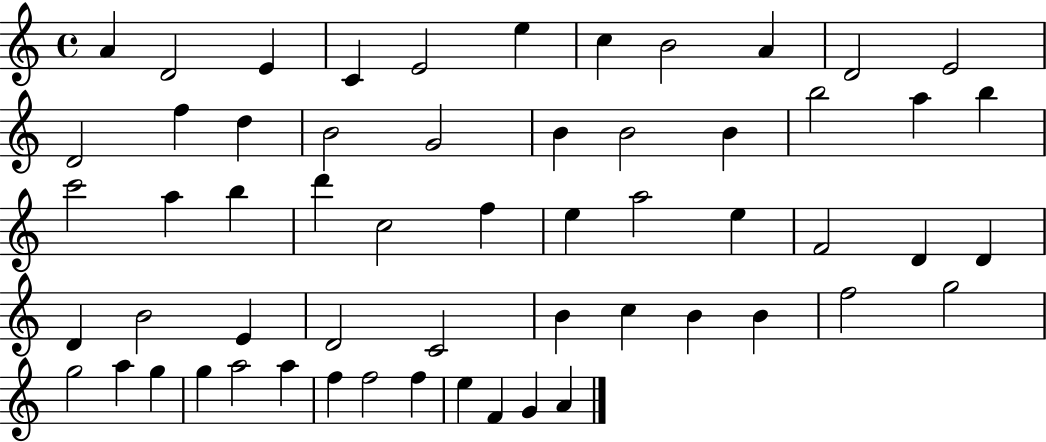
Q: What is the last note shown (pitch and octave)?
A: A4